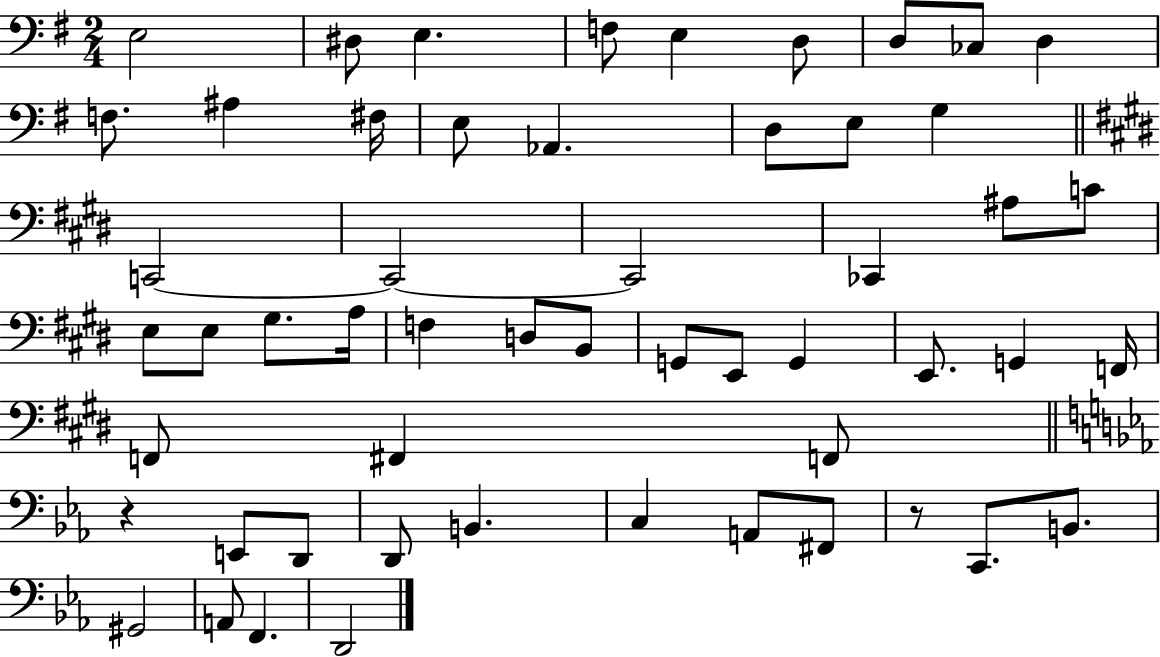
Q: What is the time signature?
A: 2/4